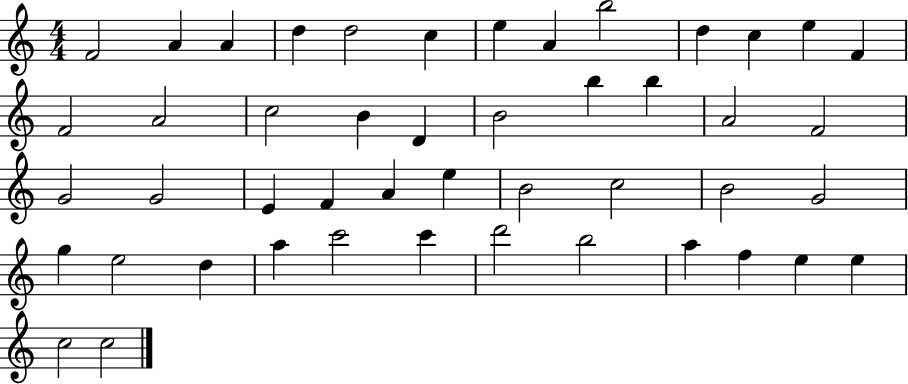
X:1
T:
M:4/4
L:1/8
K:C
F4 A2 A2 | d2 d4 c2 | e2 A2 b4 | d2 c2 e2 F2 |
F4 A4 | c4 B2 D2 | B4 b2 b2 | A4 F4 |
G4 G4 | E2 F2 A2 e2 | B4 c4 | B4 G4 |
g2 e4 d2 | a2 c'4 c'2 | d'4 b4 | a2 f2 e2 e2 |
c4 c4 |]